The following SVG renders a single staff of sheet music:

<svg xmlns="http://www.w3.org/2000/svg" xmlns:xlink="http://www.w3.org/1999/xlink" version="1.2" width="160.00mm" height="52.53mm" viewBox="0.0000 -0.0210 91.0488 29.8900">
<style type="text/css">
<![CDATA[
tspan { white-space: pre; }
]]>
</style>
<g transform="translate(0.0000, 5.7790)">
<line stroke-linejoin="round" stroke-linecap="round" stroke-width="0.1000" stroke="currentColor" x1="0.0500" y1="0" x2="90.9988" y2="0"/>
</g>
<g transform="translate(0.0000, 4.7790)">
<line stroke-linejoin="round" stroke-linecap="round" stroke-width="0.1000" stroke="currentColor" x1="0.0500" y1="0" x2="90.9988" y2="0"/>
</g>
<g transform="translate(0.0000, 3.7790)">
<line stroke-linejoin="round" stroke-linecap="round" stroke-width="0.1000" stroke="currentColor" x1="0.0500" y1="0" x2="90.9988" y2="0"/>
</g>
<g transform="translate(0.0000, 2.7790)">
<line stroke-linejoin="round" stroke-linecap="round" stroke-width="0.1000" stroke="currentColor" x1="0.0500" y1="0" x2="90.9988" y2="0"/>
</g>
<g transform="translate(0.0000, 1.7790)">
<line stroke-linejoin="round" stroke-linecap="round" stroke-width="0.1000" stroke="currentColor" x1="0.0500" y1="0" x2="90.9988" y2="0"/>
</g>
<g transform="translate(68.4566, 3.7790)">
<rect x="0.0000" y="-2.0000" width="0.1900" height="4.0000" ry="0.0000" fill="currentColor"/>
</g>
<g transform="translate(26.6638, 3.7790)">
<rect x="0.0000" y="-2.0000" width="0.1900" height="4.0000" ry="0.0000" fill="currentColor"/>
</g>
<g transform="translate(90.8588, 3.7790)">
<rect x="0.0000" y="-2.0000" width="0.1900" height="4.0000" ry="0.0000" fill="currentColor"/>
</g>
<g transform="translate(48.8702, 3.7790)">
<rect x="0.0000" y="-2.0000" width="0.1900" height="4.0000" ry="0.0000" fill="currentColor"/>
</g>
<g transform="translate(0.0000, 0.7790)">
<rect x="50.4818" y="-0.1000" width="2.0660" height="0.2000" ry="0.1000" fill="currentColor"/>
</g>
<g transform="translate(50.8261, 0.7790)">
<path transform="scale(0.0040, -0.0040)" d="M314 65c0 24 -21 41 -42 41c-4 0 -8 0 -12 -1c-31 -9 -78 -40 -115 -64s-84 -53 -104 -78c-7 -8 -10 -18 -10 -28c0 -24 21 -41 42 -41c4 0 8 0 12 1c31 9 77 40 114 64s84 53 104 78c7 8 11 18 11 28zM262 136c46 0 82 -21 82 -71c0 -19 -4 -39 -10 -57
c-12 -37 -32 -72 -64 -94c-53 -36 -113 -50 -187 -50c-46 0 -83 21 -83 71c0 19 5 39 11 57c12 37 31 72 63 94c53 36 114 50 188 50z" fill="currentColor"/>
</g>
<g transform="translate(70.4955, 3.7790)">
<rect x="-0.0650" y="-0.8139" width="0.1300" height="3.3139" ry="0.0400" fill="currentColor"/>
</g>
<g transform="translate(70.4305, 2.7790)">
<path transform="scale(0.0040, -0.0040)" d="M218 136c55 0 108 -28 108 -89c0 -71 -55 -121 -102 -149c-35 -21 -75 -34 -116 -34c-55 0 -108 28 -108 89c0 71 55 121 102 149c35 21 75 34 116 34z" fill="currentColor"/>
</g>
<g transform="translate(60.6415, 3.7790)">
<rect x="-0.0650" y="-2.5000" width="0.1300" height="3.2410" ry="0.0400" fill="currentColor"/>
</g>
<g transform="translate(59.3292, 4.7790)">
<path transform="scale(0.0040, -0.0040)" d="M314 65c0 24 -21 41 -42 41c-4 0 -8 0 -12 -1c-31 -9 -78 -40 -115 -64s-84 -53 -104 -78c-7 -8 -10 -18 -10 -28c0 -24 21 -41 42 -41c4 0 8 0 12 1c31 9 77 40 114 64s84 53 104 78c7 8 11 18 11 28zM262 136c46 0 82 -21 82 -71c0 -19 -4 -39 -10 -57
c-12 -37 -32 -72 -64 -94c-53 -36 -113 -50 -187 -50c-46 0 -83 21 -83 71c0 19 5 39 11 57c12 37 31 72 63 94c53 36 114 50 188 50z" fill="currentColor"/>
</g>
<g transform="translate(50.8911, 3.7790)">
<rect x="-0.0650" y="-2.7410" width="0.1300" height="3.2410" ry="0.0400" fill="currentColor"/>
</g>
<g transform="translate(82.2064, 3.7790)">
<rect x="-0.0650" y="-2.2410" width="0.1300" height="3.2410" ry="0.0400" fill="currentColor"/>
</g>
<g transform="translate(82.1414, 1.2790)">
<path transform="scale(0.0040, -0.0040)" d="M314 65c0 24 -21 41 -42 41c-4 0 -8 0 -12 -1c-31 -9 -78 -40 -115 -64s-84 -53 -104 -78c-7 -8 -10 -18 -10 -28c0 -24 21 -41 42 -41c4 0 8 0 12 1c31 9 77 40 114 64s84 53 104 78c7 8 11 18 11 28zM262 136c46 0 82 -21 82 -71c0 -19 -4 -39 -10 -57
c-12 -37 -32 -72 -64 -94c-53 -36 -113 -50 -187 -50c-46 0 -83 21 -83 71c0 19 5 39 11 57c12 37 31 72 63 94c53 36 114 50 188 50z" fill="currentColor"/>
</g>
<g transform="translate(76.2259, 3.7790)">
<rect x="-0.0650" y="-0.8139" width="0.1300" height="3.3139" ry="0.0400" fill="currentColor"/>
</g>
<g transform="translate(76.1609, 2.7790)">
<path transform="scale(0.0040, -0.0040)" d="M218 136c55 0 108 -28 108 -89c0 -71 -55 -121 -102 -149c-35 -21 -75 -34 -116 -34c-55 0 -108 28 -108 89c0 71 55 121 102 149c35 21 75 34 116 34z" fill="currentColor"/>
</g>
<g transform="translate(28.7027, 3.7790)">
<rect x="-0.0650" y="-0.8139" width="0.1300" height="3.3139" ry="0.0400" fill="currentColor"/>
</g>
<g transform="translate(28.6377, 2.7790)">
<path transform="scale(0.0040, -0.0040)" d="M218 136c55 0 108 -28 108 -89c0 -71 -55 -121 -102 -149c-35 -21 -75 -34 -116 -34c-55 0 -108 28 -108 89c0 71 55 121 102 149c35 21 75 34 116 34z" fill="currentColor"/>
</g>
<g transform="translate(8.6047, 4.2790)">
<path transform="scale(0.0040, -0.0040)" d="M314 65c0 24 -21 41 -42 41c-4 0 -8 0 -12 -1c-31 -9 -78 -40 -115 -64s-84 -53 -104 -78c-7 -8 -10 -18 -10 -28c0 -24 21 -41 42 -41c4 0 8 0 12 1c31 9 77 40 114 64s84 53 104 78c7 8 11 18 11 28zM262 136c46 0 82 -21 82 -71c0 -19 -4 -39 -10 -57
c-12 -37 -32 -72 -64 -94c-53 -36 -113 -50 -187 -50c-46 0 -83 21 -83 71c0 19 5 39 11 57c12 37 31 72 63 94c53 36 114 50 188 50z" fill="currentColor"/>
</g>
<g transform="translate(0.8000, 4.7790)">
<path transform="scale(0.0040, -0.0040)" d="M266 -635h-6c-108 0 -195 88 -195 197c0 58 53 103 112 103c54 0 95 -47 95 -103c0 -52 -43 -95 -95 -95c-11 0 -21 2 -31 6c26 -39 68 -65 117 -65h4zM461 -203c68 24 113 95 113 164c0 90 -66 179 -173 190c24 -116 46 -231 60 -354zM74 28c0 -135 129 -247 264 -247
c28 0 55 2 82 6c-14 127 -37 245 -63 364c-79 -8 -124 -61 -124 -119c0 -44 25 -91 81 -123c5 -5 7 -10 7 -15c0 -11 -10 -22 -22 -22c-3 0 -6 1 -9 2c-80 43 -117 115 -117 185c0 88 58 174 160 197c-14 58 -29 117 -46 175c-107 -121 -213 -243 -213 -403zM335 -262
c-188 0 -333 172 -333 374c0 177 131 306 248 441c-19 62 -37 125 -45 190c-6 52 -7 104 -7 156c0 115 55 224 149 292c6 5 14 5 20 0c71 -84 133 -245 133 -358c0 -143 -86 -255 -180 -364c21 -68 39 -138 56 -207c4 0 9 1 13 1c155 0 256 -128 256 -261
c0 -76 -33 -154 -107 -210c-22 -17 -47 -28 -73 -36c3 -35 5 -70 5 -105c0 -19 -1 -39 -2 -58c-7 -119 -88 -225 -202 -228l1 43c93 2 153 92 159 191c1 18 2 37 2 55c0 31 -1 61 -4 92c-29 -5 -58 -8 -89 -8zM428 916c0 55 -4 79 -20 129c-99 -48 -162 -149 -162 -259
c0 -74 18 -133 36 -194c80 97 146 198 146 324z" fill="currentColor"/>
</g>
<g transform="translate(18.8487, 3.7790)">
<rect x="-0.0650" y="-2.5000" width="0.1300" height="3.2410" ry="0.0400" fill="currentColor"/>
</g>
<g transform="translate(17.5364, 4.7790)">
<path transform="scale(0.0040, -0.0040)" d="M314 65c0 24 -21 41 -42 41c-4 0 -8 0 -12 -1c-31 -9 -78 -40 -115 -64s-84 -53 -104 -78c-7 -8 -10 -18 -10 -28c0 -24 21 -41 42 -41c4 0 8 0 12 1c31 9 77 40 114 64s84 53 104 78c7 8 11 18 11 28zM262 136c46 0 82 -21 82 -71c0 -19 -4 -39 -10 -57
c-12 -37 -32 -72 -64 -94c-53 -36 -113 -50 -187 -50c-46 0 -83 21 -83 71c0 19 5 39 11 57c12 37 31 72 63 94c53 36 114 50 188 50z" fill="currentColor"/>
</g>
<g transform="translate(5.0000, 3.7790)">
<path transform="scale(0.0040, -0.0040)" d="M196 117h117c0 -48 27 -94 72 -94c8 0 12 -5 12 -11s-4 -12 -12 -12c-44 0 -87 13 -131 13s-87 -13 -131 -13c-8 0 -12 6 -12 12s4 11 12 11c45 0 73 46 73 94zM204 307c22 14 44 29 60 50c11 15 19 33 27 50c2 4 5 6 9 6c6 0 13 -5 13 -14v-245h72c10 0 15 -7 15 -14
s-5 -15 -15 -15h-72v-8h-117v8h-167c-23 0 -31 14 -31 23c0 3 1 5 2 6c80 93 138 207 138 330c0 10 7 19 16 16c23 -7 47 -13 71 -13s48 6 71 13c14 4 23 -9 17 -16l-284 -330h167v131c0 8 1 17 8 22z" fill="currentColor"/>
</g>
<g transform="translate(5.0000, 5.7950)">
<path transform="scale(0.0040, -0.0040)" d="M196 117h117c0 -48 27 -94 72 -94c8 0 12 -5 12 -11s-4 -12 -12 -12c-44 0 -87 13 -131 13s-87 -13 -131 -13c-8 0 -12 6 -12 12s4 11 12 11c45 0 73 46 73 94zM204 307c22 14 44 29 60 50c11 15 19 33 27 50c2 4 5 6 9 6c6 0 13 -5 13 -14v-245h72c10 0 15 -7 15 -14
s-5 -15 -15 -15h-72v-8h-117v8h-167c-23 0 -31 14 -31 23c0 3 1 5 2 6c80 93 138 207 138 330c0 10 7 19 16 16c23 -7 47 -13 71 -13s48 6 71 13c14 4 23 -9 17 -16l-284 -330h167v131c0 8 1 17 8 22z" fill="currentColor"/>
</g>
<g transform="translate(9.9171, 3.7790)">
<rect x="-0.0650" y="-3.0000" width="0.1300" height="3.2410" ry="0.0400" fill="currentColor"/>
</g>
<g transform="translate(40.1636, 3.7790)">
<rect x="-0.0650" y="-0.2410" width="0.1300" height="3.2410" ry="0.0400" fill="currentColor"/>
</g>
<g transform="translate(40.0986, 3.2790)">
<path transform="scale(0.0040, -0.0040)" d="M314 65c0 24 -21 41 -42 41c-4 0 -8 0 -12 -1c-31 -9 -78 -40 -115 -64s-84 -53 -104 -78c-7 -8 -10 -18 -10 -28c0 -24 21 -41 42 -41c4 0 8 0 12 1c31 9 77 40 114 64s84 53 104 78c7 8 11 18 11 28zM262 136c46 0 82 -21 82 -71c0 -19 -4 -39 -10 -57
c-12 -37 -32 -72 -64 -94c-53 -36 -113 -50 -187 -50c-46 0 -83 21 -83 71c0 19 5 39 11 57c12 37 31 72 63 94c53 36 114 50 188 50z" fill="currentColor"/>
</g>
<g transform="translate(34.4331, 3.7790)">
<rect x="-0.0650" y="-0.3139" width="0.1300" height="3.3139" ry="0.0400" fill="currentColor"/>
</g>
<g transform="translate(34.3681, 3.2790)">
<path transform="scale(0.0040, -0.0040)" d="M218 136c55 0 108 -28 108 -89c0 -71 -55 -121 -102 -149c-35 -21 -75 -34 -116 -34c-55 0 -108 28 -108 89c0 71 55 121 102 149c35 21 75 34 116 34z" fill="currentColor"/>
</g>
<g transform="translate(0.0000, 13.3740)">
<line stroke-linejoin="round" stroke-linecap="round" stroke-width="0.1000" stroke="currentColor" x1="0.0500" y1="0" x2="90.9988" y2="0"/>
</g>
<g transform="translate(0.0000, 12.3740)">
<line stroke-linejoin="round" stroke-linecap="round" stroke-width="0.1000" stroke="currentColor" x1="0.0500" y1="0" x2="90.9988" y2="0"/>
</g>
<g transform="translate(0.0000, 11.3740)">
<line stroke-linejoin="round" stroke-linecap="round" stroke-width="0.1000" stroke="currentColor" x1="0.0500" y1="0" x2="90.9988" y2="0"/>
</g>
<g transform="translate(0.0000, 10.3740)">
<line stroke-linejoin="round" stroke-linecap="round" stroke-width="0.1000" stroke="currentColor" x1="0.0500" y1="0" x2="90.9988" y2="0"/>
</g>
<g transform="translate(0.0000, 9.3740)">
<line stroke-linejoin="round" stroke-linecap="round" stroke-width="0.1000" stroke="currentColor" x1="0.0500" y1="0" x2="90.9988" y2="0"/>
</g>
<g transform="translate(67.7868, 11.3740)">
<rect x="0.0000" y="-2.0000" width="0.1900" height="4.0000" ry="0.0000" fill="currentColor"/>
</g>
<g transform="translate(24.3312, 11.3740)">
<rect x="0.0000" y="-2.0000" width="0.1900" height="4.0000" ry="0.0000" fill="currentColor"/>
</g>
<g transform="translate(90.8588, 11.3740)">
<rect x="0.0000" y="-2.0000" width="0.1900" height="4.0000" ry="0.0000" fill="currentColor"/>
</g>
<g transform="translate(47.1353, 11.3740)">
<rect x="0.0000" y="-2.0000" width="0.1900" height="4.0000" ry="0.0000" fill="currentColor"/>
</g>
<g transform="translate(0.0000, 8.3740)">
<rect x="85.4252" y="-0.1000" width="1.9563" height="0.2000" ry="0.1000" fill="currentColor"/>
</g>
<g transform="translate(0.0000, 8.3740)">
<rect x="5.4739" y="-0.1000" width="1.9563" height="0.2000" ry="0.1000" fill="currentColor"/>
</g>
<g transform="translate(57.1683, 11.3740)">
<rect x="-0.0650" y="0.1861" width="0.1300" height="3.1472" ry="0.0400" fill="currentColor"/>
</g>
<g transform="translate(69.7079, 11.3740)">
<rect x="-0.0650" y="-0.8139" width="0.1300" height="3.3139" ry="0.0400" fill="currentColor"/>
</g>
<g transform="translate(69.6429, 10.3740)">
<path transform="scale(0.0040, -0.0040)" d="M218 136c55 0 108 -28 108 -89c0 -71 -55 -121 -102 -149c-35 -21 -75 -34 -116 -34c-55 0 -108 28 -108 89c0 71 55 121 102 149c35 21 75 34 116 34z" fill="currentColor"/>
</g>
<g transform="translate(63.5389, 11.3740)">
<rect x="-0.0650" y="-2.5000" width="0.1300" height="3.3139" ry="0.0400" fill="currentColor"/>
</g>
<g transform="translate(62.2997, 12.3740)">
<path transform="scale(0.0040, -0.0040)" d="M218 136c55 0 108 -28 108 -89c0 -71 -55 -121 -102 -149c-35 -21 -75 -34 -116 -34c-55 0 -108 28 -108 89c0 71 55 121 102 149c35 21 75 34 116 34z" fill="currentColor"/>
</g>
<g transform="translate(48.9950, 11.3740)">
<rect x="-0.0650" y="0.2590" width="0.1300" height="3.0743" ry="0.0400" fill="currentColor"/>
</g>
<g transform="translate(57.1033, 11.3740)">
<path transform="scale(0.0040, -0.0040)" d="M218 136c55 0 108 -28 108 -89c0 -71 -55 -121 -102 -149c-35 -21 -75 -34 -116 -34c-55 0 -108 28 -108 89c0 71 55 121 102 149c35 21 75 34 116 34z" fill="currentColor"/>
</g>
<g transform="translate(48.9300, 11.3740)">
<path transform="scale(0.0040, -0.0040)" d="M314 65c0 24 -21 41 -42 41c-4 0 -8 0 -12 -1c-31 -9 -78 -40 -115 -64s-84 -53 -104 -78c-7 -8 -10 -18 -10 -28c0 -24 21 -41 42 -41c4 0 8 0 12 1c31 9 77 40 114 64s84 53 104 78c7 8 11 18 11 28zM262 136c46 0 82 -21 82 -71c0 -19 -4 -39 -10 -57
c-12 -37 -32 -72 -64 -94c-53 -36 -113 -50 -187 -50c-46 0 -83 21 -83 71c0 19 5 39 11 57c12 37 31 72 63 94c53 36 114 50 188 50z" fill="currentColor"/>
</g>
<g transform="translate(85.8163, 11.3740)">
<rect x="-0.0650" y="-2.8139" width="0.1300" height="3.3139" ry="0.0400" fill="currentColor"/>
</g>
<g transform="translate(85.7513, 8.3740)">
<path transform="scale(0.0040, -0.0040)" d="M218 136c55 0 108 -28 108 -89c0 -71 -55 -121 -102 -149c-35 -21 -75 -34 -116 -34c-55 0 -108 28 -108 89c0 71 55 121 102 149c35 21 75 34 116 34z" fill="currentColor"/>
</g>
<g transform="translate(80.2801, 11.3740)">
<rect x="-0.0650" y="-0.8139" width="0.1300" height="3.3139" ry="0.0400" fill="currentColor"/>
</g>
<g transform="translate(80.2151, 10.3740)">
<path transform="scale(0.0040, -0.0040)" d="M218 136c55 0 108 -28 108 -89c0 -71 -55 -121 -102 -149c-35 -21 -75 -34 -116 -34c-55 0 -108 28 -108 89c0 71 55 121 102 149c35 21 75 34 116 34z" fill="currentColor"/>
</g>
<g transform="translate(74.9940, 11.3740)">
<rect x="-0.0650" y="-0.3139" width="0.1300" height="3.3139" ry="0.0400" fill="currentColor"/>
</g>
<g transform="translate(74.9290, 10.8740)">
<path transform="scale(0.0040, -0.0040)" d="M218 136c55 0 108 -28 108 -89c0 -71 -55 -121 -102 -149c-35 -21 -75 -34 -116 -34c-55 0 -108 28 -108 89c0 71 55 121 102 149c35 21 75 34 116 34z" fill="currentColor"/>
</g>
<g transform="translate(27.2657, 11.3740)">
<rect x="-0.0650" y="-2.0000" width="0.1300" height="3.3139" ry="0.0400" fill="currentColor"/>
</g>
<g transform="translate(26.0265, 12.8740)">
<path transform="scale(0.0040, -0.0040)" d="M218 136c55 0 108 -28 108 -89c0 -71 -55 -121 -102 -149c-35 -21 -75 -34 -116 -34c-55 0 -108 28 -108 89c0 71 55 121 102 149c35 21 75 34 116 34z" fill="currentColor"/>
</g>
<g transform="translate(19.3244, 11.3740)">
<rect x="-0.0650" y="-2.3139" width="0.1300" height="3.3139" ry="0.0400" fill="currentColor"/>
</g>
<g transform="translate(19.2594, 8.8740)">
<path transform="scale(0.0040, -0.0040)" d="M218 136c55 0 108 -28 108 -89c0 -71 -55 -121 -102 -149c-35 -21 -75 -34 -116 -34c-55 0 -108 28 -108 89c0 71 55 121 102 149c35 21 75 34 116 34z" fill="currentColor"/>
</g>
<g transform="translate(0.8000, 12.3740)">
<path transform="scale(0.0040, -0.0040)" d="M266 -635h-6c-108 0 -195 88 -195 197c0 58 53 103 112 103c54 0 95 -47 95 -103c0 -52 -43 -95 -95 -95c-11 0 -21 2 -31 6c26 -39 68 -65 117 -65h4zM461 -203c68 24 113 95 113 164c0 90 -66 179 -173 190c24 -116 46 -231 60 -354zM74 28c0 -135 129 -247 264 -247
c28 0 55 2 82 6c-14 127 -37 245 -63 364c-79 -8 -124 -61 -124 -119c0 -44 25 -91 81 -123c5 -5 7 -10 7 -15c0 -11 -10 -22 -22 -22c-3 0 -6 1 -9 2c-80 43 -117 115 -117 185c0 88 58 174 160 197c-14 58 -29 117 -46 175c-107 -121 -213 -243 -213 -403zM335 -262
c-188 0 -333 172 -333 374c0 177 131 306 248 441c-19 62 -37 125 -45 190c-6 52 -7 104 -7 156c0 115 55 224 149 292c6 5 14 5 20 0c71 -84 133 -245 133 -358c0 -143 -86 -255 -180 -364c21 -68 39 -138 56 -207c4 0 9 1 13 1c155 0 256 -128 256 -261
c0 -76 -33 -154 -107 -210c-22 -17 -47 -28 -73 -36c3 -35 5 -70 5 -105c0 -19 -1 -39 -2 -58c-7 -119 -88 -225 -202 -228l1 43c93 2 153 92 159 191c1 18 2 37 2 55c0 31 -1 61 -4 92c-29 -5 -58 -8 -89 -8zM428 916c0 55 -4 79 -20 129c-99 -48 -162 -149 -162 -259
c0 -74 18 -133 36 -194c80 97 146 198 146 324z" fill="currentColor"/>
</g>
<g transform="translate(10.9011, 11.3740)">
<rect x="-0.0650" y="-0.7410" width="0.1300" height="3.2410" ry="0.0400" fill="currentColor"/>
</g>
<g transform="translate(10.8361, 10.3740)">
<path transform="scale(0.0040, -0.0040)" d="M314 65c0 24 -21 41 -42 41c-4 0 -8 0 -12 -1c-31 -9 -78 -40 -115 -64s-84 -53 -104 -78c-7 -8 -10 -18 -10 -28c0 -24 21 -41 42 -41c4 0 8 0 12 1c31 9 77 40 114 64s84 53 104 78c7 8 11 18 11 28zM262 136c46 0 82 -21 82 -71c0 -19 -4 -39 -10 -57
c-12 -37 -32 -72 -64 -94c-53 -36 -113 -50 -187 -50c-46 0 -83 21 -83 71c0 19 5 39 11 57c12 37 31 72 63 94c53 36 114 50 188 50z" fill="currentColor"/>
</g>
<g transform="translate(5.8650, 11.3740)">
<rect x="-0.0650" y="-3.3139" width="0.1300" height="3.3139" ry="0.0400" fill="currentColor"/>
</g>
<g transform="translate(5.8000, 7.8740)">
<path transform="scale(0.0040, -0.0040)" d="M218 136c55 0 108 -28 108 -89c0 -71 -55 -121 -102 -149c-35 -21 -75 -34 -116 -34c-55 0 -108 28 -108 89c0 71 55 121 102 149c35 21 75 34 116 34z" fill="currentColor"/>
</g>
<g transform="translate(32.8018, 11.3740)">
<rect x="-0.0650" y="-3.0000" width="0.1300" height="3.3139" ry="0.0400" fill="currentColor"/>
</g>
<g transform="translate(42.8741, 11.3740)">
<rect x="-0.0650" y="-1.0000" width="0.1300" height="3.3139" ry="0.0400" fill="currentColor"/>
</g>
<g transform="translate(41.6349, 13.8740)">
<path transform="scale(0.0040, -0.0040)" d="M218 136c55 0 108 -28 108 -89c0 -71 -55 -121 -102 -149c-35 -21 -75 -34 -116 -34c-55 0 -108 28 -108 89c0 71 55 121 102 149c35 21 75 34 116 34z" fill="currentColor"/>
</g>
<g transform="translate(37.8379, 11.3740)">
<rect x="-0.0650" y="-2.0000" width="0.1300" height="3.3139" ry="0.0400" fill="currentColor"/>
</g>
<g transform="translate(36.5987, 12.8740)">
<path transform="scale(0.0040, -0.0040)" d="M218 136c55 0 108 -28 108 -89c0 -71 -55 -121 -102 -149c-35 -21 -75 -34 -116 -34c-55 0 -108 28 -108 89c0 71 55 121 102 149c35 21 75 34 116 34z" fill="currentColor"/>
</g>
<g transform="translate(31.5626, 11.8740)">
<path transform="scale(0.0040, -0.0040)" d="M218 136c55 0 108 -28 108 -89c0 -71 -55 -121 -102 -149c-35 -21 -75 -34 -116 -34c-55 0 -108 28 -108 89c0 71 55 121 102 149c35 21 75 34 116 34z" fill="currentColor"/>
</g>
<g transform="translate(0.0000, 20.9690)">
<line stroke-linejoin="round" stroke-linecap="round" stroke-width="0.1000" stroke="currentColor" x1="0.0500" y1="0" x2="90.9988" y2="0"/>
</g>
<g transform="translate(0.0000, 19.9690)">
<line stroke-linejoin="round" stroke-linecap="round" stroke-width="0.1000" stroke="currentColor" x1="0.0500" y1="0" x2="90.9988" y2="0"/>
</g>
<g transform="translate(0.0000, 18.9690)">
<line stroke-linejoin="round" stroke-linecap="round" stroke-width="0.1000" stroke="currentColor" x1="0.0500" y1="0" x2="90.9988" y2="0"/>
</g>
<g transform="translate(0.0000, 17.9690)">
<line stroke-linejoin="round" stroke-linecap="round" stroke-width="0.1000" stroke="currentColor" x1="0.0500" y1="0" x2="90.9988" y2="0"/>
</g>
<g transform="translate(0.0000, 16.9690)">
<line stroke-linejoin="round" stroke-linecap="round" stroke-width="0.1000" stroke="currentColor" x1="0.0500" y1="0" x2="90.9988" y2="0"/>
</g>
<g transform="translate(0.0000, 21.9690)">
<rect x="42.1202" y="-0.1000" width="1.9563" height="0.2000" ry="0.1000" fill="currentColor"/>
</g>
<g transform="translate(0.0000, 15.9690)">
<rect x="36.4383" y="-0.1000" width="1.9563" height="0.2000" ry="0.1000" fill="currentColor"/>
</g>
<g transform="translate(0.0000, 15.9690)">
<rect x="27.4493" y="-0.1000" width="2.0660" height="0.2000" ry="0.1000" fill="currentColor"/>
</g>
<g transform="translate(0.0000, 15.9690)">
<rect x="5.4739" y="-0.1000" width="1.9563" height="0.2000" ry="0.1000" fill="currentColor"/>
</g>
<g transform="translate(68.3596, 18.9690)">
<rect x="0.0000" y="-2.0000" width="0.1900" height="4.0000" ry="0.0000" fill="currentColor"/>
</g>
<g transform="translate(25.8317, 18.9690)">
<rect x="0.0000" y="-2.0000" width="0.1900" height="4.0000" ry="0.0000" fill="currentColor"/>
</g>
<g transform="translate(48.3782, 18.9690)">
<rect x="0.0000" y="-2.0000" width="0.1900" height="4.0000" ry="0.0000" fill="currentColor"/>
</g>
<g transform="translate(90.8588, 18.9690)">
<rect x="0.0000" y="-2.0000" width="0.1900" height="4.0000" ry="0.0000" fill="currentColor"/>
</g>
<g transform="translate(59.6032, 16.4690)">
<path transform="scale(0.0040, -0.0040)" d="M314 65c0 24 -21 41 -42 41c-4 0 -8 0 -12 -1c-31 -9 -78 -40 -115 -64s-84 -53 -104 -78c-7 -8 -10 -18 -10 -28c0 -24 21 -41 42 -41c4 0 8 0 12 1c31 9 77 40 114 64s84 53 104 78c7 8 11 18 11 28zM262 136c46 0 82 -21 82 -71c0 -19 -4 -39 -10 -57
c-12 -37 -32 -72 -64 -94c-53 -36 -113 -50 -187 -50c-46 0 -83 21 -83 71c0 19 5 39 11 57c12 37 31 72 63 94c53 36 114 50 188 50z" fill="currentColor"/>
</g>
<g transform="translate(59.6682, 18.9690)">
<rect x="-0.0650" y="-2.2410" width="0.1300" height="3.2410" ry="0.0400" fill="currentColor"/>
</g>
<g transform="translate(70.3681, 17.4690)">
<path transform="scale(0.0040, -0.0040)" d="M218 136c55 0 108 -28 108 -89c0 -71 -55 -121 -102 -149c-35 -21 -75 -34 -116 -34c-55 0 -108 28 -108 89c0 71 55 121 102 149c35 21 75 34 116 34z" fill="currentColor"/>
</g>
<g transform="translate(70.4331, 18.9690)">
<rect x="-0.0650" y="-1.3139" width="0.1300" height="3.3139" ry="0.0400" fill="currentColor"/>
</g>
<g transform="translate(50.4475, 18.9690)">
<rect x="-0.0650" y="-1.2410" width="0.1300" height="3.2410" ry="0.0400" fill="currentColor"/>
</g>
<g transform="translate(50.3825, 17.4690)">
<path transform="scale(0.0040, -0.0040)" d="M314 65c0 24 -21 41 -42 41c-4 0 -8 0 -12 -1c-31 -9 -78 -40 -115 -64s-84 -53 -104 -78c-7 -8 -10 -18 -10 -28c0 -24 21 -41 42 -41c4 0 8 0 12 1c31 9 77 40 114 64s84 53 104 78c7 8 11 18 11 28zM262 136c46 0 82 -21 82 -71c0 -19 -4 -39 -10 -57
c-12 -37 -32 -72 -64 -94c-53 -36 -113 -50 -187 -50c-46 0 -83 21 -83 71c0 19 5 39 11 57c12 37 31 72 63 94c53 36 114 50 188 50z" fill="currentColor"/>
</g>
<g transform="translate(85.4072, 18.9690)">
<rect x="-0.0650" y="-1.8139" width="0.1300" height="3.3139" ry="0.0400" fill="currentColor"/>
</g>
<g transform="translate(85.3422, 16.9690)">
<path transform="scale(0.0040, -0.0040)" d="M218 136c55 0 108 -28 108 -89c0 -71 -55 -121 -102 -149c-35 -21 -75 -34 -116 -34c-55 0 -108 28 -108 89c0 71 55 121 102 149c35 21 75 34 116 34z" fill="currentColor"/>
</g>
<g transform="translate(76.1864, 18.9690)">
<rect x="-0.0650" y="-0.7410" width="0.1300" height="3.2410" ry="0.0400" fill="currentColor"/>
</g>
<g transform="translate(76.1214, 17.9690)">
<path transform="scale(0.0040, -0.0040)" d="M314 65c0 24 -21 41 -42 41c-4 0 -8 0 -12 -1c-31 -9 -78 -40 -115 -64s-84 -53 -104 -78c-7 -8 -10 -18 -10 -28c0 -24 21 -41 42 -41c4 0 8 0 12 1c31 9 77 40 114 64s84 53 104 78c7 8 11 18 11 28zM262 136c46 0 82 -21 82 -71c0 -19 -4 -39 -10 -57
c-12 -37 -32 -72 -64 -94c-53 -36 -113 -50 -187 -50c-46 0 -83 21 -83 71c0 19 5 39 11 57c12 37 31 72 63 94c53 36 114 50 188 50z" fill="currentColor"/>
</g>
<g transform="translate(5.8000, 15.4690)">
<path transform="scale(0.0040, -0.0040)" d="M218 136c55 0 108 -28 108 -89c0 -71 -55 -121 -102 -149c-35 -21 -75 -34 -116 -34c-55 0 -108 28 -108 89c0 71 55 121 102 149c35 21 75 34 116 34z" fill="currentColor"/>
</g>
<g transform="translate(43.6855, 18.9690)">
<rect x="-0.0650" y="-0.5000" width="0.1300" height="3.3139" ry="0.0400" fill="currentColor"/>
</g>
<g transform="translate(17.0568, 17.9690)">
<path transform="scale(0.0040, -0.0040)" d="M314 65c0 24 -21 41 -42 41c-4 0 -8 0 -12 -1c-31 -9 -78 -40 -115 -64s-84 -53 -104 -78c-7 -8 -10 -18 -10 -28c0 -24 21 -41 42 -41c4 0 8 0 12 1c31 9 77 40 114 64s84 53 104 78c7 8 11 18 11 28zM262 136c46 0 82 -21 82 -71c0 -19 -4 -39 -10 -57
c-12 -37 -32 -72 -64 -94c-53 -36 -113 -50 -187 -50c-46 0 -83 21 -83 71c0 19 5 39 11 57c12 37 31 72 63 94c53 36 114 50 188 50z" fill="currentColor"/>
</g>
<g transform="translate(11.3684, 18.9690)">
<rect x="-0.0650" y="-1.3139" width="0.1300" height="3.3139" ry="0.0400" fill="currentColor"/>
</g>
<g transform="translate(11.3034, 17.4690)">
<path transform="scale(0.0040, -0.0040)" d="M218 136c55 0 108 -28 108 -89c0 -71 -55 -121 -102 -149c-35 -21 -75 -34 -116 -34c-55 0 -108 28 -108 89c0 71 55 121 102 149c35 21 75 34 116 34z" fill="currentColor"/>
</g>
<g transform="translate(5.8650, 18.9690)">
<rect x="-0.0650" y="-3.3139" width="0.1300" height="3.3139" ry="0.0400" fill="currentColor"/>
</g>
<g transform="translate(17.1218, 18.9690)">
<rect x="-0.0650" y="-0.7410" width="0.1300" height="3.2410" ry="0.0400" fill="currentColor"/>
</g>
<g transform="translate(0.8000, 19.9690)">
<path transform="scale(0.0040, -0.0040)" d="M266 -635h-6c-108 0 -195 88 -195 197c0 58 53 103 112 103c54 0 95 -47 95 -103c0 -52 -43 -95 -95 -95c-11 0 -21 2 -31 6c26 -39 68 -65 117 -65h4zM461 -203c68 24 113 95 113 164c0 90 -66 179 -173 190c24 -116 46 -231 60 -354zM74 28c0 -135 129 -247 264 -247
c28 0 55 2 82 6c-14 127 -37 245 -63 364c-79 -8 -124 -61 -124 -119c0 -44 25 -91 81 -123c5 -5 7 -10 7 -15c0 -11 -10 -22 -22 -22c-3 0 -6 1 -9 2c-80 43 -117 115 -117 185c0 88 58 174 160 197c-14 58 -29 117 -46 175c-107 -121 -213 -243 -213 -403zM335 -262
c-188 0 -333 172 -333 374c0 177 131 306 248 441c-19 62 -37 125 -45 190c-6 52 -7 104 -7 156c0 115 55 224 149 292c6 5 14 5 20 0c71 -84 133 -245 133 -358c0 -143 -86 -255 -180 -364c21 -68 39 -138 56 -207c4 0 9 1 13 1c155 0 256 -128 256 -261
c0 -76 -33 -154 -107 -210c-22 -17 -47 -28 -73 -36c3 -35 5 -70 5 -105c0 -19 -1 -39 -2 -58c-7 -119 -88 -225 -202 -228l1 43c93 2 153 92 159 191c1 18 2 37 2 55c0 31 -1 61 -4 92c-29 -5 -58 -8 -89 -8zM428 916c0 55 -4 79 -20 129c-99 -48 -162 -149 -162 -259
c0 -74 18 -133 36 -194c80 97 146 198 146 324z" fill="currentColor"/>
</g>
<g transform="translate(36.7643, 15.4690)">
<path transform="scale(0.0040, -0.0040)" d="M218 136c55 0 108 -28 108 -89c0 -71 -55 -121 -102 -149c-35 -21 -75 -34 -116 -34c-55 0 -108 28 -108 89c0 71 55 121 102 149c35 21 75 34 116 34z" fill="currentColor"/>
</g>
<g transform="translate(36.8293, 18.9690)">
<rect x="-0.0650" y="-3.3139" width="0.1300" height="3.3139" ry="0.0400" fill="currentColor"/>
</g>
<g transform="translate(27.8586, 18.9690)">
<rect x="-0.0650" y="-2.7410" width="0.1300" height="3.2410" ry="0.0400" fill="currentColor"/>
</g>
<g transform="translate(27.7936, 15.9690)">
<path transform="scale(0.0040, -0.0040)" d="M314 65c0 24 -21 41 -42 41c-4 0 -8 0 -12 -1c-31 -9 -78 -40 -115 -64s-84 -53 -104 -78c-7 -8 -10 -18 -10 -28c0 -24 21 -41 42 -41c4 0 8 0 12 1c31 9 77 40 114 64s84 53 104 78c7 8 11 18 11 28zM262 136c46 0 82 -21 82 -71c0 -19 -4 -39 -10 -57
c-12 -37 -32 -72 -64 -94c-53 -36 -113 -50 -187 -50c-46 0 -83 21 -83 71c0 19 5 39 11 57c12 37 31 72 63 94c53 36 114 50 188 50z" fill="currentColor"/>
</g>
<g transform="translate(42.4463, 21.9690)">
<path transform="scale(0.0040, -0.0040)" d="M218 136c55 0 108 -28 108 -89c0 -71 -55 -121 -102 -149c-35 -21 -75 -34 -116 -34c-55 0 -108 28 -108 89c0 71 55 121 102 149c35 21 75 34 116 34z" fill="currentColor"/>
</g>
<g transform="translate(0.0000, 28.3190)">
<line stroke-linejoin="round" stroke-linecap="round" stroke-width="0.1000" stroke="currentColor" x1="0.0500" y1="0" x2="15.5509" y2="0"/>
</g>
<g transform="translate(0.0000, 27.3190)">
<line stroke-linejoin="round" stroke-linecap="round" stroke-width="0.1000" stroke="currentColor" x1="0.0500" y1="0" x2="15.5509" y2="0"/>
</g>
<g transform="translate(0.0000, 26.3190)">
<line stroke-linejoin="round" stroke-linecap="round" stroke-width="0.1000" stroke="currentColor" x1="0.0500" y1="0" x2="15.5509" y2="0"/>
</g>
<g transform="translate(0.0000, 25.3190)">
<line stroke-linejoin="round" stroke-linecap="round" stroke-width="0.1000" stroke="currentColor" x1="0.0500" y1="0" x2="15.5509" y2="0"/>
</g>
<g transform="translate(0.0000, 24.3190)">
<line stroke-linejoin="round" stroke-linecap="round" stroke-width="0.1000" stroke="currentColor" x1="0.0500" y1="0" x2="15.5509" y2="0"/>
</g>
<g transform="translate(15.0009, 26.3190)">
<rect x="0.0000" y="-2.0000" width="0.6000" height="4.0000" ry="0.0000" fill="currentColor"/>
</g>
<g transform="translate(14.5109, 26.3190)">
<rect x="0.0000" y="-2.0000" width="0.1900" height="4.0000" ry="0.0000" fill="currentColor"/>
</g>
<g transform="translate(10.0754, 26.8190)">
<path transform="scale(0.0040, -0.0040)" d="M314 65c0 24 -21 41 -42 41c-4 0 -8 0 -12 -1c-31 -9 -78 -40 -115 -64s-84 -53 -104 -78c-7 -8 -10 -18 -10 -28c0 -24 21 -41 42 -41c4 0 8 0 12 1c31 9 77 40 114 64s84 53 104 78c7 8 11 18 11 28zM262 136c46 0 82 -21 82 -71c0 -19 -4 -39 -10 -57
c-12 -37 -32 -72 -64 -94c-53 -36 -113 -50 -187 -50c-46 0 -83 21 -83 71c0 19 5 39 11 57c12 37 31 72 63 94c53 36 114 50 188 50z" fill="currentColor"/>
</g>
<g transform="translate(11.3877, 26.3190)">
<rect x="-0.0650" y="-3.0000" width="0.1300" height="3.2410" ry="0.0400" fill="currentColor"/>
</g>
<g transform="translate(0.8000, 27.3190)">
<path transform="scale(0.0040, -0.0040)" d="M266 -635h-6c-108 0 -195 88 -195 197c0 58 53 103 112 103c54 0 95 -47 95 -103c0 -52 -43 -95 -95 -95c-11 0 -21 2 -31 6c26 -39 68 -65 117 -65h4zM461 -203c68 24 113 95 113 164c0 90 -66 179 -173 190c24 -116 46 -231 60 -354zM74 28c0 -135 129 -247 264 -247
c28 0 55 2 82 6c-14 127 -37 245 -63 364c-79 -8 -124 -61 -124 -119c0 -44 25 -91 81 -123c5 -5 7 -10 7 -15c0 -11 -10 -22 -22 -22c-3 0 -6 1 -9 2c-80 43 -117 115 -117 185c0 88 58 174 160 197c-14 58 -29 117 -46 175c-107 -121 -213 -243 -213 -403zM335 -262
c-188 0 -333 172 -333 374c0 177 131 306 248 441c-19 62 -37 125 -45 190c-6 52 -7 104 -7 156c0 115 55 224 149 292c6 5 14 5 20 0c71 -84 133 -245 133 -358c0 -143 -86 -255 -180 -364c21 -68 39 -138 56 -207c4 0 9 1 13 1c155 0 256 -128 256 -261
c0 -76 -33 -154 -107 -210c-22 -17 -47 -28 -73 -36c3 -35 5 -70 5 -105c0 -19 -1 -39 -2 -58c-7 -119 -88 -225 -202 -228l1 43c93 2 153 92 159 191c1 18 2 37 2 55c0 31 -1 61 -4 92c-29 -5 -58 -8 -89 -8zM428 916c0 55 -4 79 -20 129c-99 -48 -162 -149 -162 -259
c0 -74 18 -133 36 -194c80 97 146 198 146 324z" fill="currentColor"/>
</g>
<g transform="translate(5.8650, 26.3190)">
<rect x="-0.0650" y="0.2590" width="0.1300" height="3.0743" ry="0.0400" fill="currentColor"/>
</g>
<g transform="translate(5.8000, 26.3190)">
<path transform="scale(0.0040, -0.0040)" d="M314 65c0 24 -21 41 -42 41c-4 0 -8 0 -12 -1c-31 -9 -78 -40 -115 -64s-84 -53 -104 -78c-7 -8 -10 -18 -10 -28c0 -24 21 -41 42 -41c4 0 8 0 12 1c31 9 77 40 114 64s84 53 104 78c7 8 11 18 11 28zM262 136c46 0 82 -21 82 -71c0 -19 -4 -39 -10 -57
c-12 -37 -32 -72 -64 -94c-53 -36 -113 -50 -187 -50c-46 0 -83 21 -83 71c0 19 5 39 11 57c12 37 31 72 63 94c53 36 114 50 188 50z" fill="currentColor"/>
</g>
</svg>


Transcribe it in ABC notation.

X:1
T:
M:4/4
L:1/8
K:C
A4 G4 | d2 c2 c4 | a4 G4 | d2 d2 g4 |
b2 d4 g2 | F2 A2 F2 D2 | B4 B2 G2 | d2 c2 d2 a2 |
b2 e2 d4 | a4 b2 C2 | e4 g4 | e2 d4 f2 |
B4 A4 |]